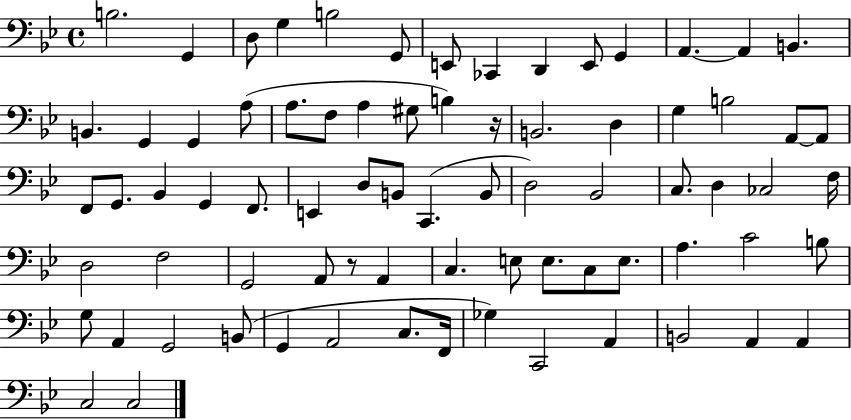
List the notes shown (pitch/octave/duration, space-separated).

B3/h. G2/q D3/e G3/q B3/h G2/e E2/e Cb2/q D2/q E2/e G2/q A2/q. A2/q B2/q. B2/q. G2/q G2/q A3/e A3/e. F3/e A3/q G#3/e B3/q R/s B2/h. D3/q G3/q B3/h A2/e A2/e F2/e G2/e. Bb2/q G2/q F2/e. E2/q D3/e B2/e C2/q. B2/e D3/h Bb2/h C3/e. D3/q Cb3/h F3/s D3/h F3/h G2/h A2/e R/e A2/q C3/q. E3/e E3/e. C3/e E3/e. A3/q. C4/h B3/e G3/e A2/q G2/h B2/e G2/q A2/h C3/e. F2/s Gb3/q C2/h A2/q B2/h A2/q A2/q C3/h C3/h